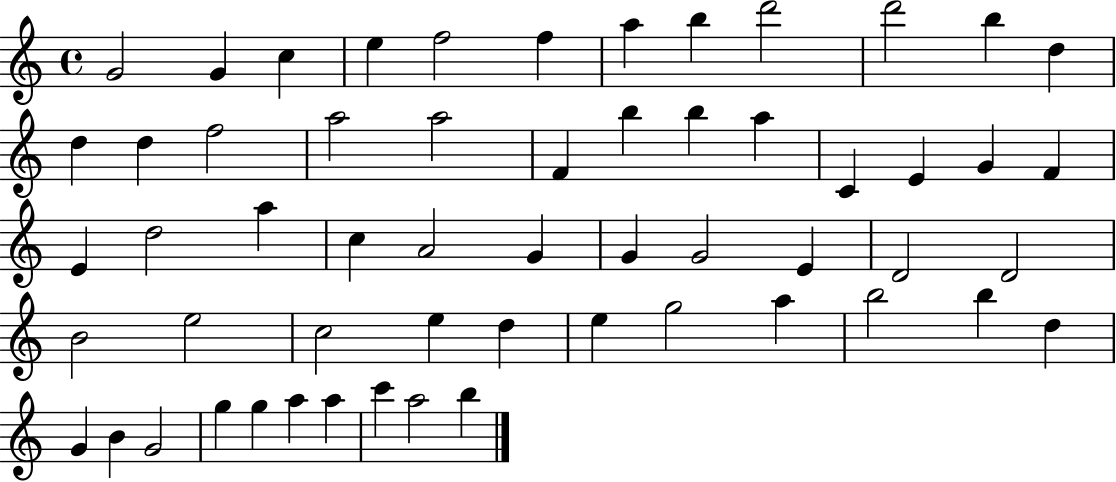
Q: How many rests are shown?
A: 0